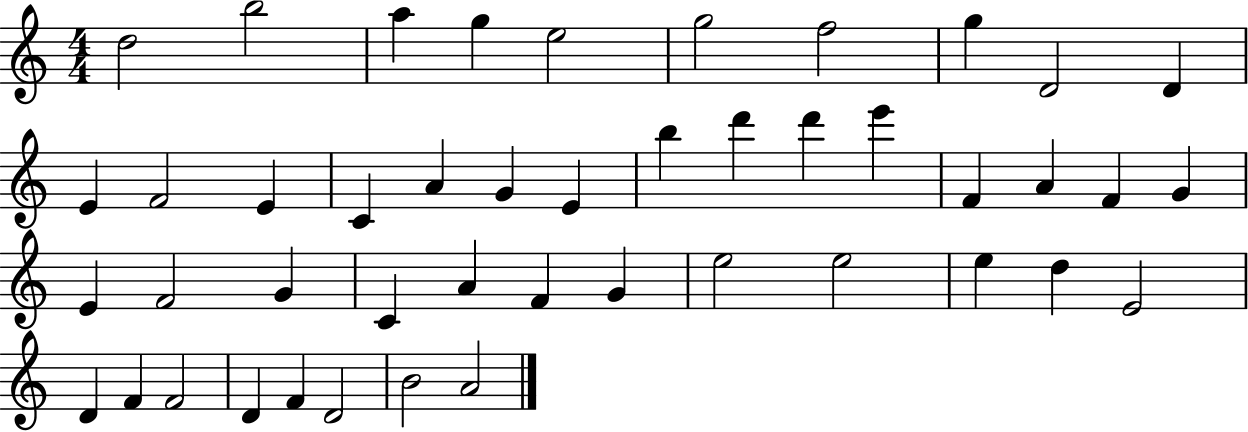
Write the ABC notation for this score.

X:1
T:
M:4/4
L:1/8
K:C
d4 b4 | a2 g2 e4 | g4 f4 | g2 D4 D2 |
E2 F4 E2 | C2 A2 G2 E2 | b2 d'2 d'2 e'2 | F2 A2 F2 G2 |
E2 F4 G2 | C2 A2 F2 G2 | e4 e4 | e2 d2 E4 |
D2 F2 F4 | D2 F2 D4 | B4 A4 |]